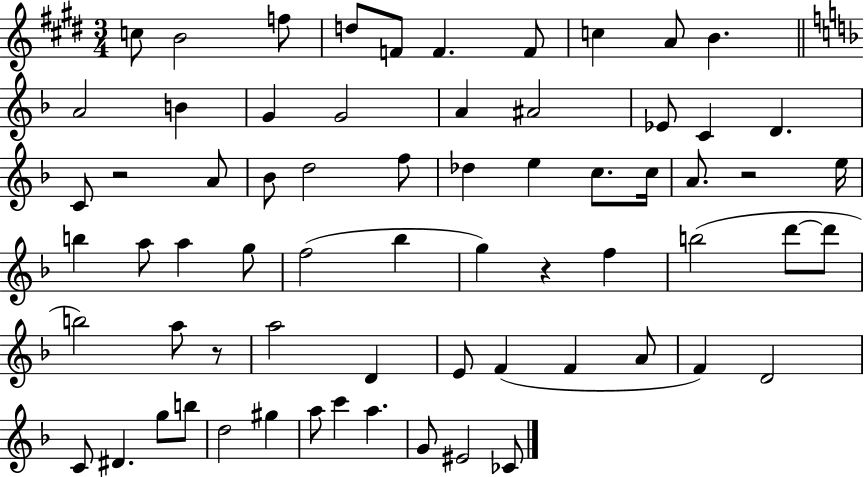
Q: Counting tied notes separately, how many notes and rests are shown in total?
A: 67